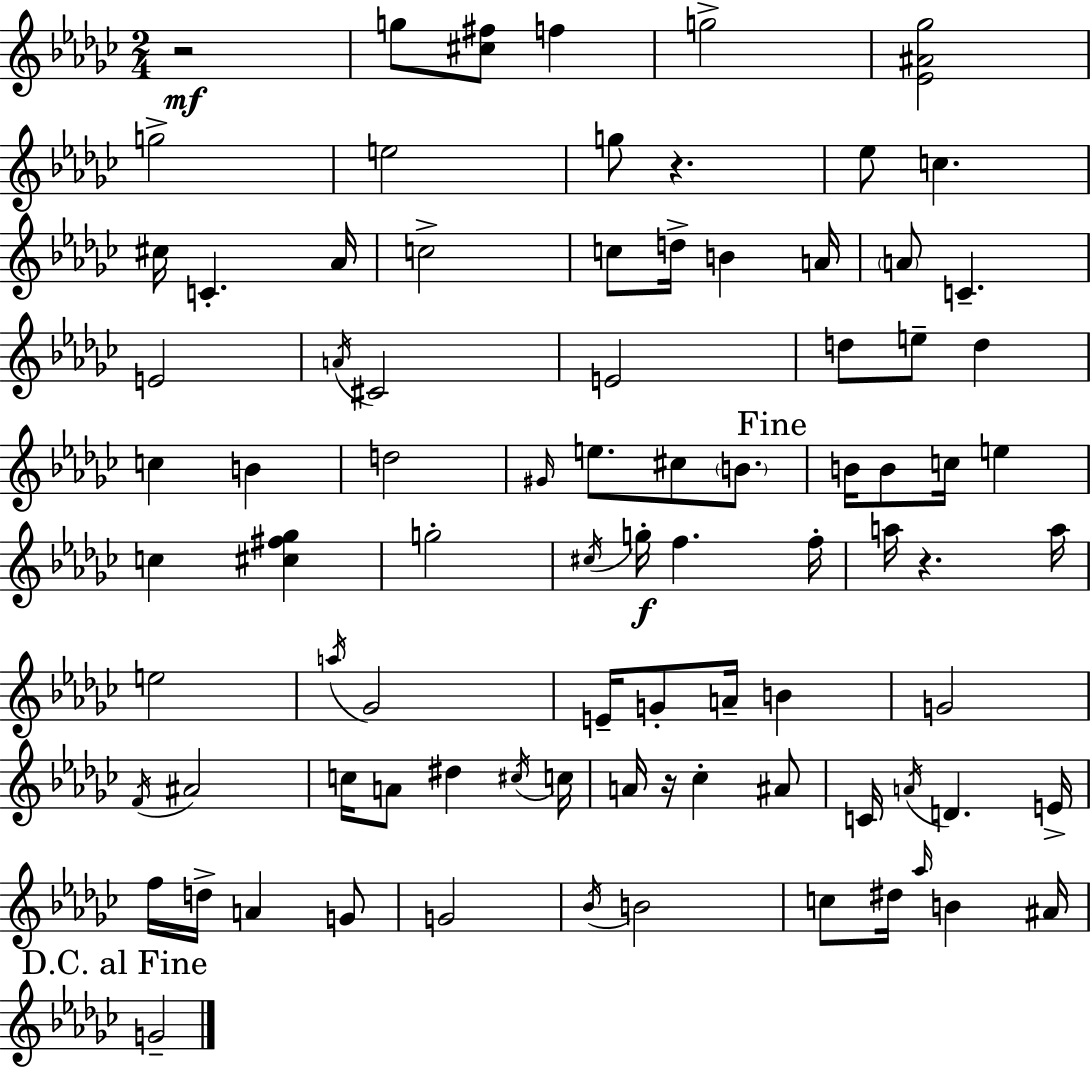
{
  \clef treble
  \numericTimeSignature
  \time 2/4
  \key ees \minor
  r2\mf | g''8 <cis'' fis''>8 f''4 | g''2-> | <ees' ais' ges''>2 | \break g''2-> | e''2 | g''8 r4. | ees''8 c''4. | \break cis''16 c'4.-. aes'16 | c''2-> | c''8 d''16-> b'4 a'16 | \parenthesize a'8 c'4.-- | \break e'2 | \acciaccatura { a'16 } cis'2 | e'2 | d''8 e''8-- d''4 | \break c''4 b'4 | d''2 | \grace { gis'16 } e''8. cis''8 \parenthesize b'8. | \once \override Score.RehearsalMark.break-visibility = #begin-of-line-invisible \once \override Score.RehearsalMark.self-alignment-X = #RIGHT \mark "Fine" b'16 b'8 c''16 e''4 | \break c''4 <cis'' fis'' ges''>4 | g''2-. | \acciaccatura { cis''16 }\f g''16-. f''4. f''16-. | a''16 r4. a''16 | \break e''2 | \acciaccatura { a''16 } ges'2 | e'16-- g'8-. a'16-- b'4 | g'2 | \break \acciaccatura { f'16 } ais'2 | c''16 a'8 dis''4 \acciaccatura { cis''16 } c''16 | a'16 r16 ces''4-. ais'8 | c'16 \acciaccatura { a'16 } d'4. e'16-> | \break f''16 d''16-> a'4 g'8 | g'2 | \acciaccatura { bes'16 } b'2 | c''8 dis''16 \grace { aes''16 } b'4 ais'16 | \break g'2-- | \once \override Score.RehearsalMark.break-visibility = #begin-of-line-invisible \once \override Score.RehearsalMark.self-alignment-X = #RIGHT \mark "D.C. al Fine" \bar "|."
}